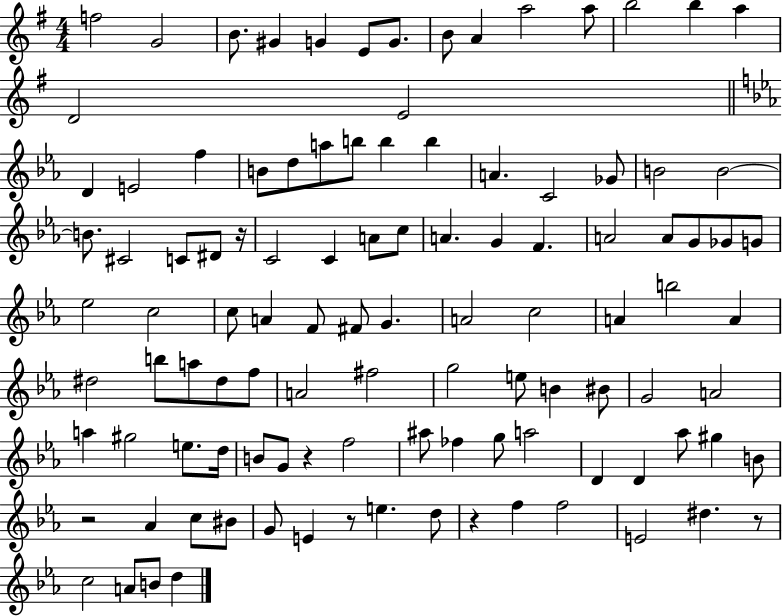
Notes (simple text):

F5/h G4/h B4/e. G#4/q G4/q E4/e G4/e. B4/e A4/q A5/h A5/e B5/h B5/q A5/q D4/h E4/h D4/q E4/h F5/q B4/e D5/e A5/e B5/e B5/q B5/q A4/q. C4/h Gb4/e B4/h B4/h B4/e. C#4/h C4/e D#4/e R/s C4/h C4/q A4/e C5/e A4/q. G4/q F4/q. A4/h A4/e G4/e Gb4/e G4/e Eb5/h C5/h C5/e A4/q F4/e F#4/e G4/q. A4/h C5/h A4/q B5/h A4/q D#5/h B5/e A5/e D#5/e F5/e A4/h F#5/h G5/h E5/e B4/q B#4/e G4/h A4/h A5/q G#5/h E5/e. D5/s B4/e G4/e R/q F5/h A#5/e Fb5/q G5/e A5/h D4/q D4/q Ab5/e G#5/q B4/e R/h Ab4/q C5/e B#4/e G4/e E4/q R/e E5/q. D5/e R/q F5/q F5/h E4/h D#5/q. R/e C5/h A4/e B4/e D5/q